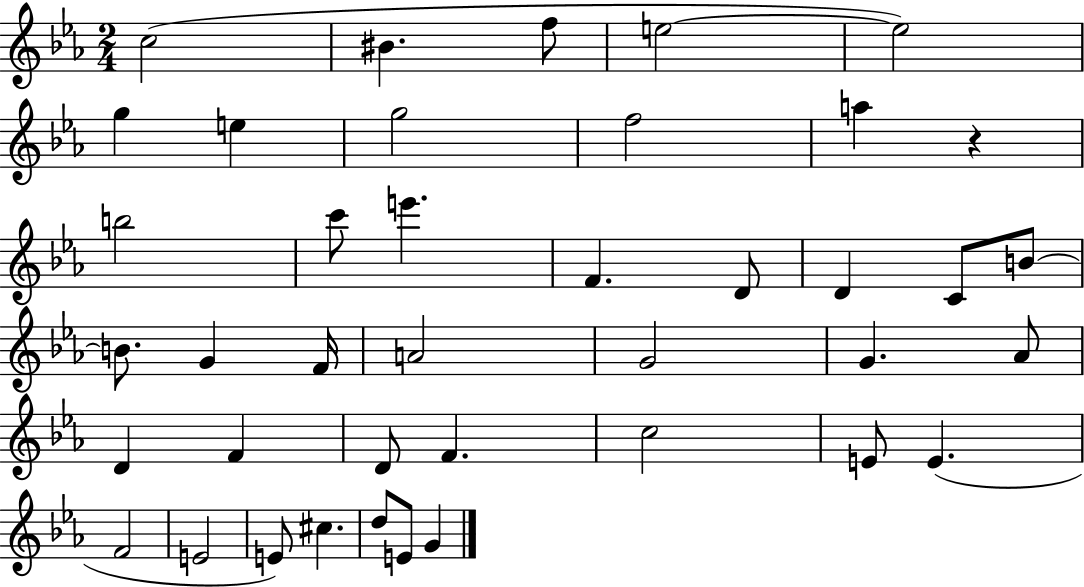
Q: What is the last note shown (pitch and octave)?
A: G4